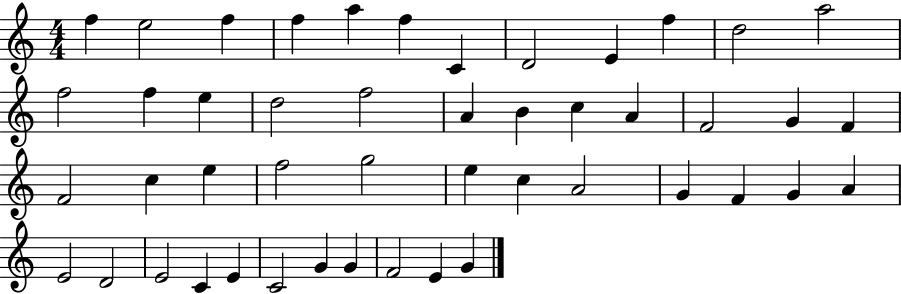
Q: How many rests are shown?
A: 0